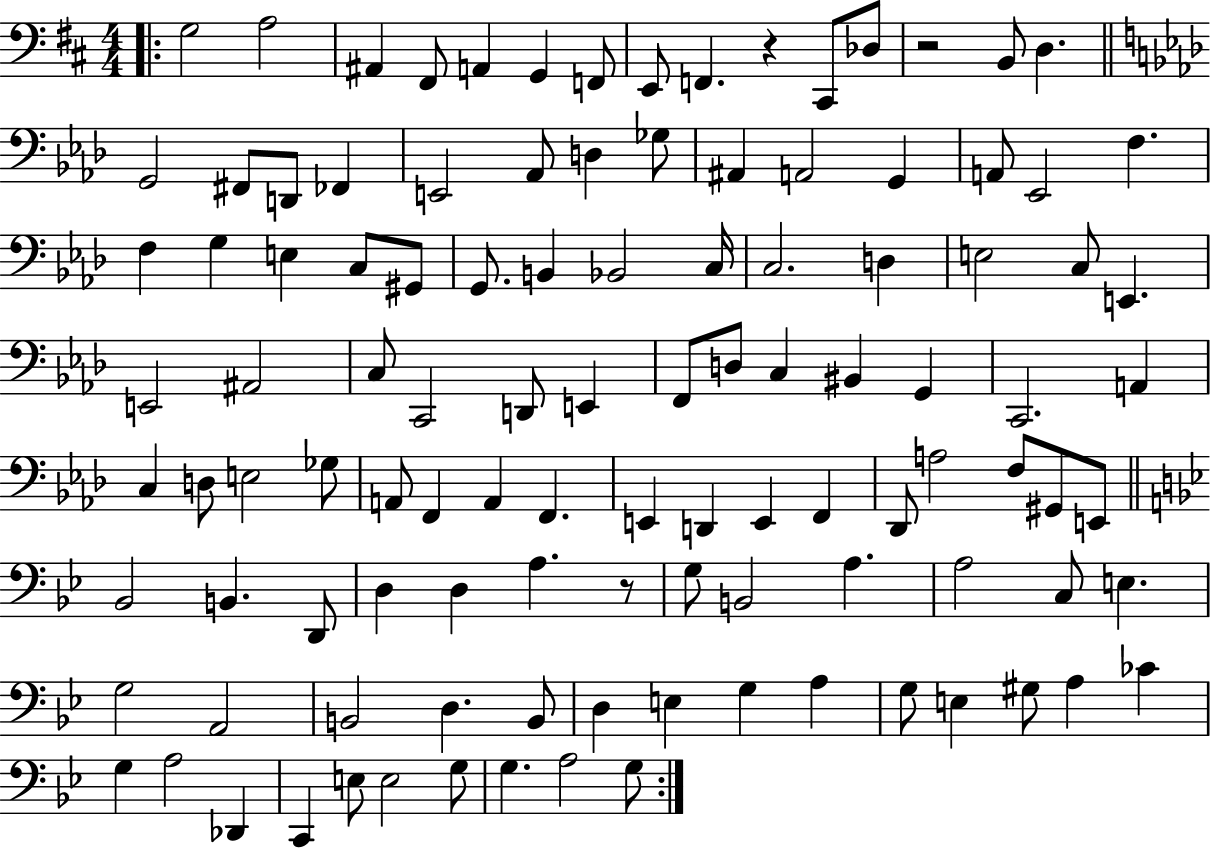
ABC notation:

X:1
T:
M:4/4
L:1/8
K:D clef=bass
|: G,4 A,4 | ^A,,2 F,, =A,,2 G,,2 =F,, | E,, =F,,3 z2 C,, _D, | z4 B,, D,3 ||
K:Ab clef=bass
G,,4 ^F,, =D,, _F,,2 | =E,,4 A,, =D,2 _G, | ^A,,2 =A,,4 G,,2 | =A,, E,,4 F,3 |
F,2 G,2 =E,2 C, ^G,, | G,,3/2 =B,,2 _B,,4 C,/2 | C,6 =D,2 | =E,4 C, =E,,3 |
=E,,4 ^A,,4 | C, C,,4 =D,, =E,,2 | F,, =D, C,2 ^B,,2 G,,2 | C,,6 =A,,2 |
C,2 =D, =E,4 _G, | =A,, F,,2 =A,,2 F,,3 | =E,,2 =D,,2 =E,,2 F,,2 | D,, =A,4 F, ^G,, =E,, ||
K:Bb clef=bass
B,,4 =B,,3 D,, | D,2 D,2 A,3 z | G, =B,,4 A,3 | A,4 C, =E,3 |
G,4 A,,4 | =B,,4 D,3 =B,, | D,2 =E,2 G,2 A,2 | G, =E,2 ^G, A,2 _C2 |
G,2 A,4 _D,,2 | C,,2 =E, =E,4 G, | G,3 A,4 G, :|